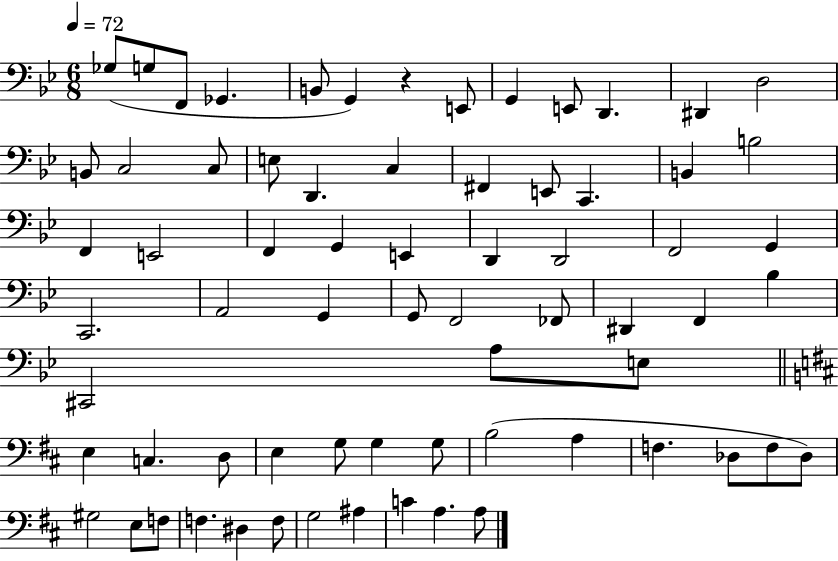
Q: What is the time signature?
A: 6/8